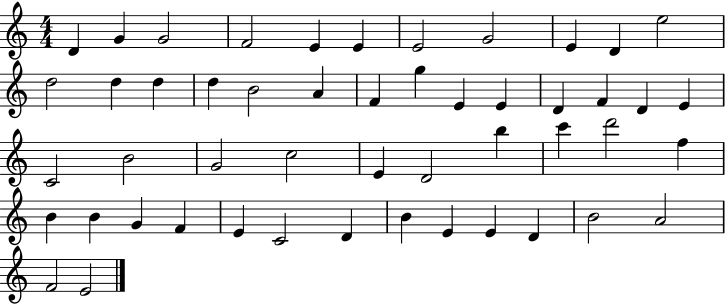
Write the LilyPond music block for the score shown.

{
  \clef treble
  \numericTimeSignature
  \time 4/4
  \key c \major
  d'4 g'4 g'2 | f'2 e'4 e'4 | e'2 g'2 | e'4 d'4 e''2 | \break d''2 d''4 d''4 | d''4 b'2 a'4 | f'4 g''4 e'4 e'4 | d'4 f'4 d'4 e'4 | \break c'2 b'2 | g'2 c''2 | e'4 d'2 b''4 | c'''4 d'''2 f''4 | \break b'4 b'4 g'4 f'4 | e'4 c'2 d'4 | b'4 e'4 e'4 d'4 | b'2 a'2 | \break f'2 e'2 | \bar "|."
}